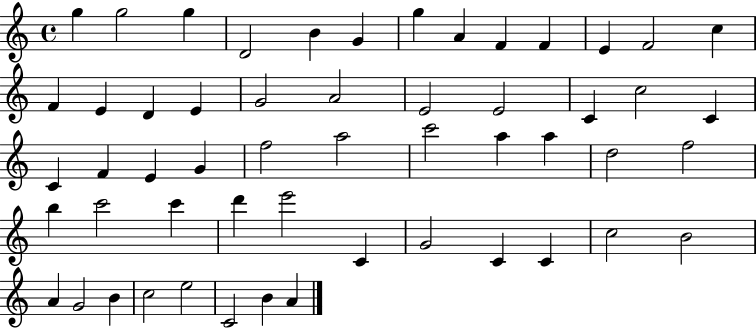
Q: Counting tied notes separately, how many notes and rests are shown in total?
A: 54